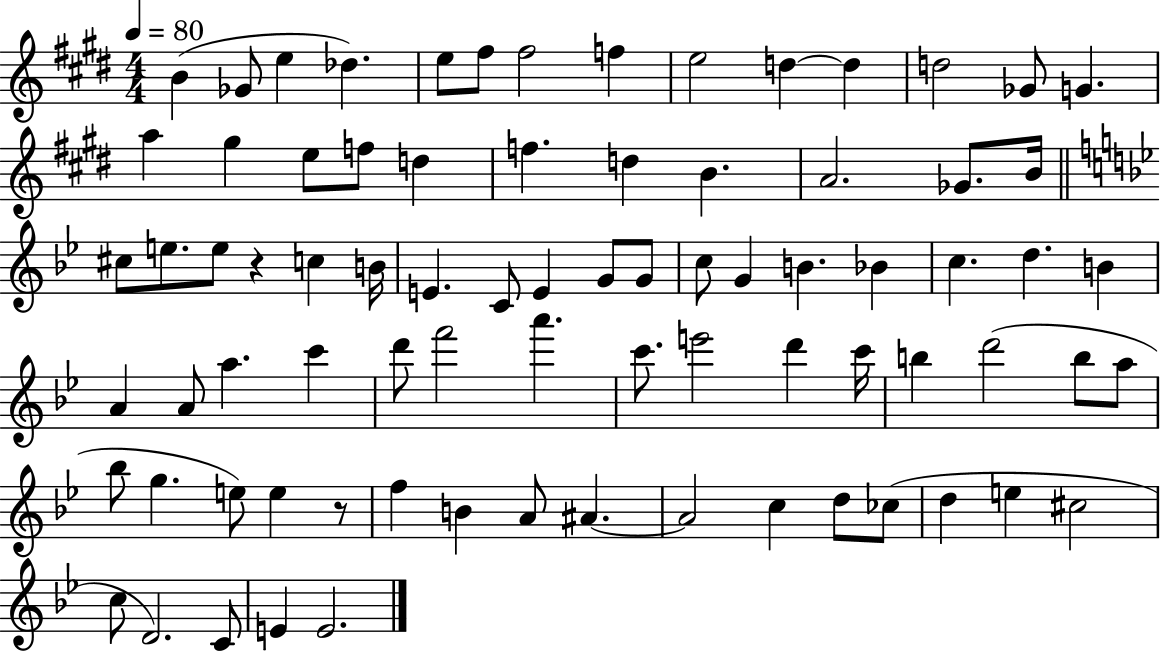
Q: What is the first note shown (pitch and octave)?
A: B4